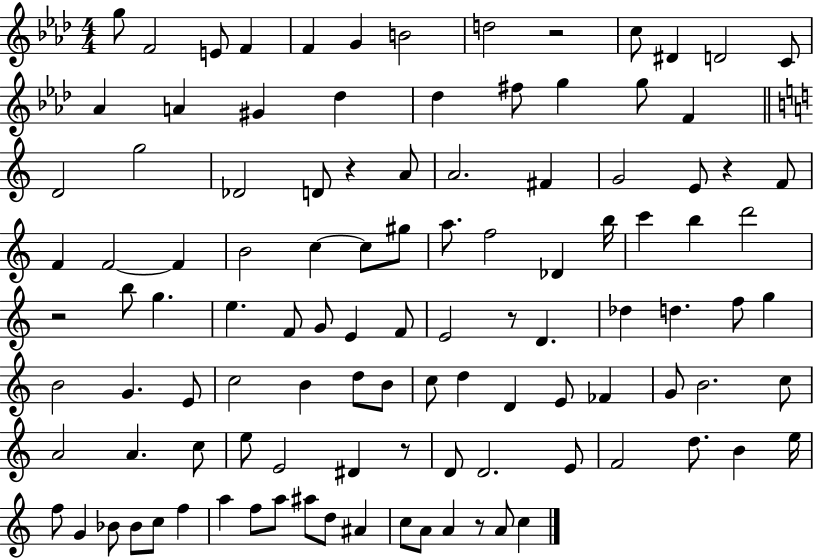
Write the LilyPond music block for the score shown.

{
  \clef treble
  \numericTimeSignature
  \time 4/4
  \key aes \major
  g''8 f'2 e'8 f'4 | f'4 g'4 b'2 | d''2 r2 | c''8 dis'4 d'2 c'8 | \break aes'4 a'4 gis'4 des''4 | des''4 fis''8 g''4 g''8 f'4 | \bar "||" \break \key a \minor d'2 g''2 | des'2 d'8 r4 a'8 | a'2. fis'4 | g'2 e'8 r4 f'8 | \break f'4 f'2~ f'4 | b'2 c''4~ c''8 gis''8 | a''8. f''2 des'4 b''16 | c'''4 b''4 d'''2 | \break r2 b''8 g''4. | e''4. f'8 g'8 e'4 f'8 | e'2 r8 d'4. | des''4 d''4. f''8 g''4 | \break b'2 g'4. e'8 | c''2 b'4 d''8 b'8 | c''8 d''4 d'4 e'8 fes'4 | g'8 b'2. c''8 | \break a'2 a'4. c''8 | e''8 e'2 dis'4 r8 | d'8 d'2. e'8 | f'2 d''8. b'4 e''16 | \break f''8 g'4 bes'8 bes'8 c''8 f''4 | a''4 f''8 a''8 ais''8 d''8 ais'4 | c''8 a'8 a'4 r8 a'8 c''4 | \bar "|."
}